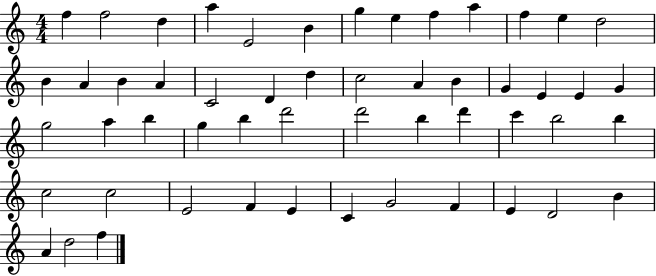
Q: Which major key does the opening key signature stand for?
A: C major